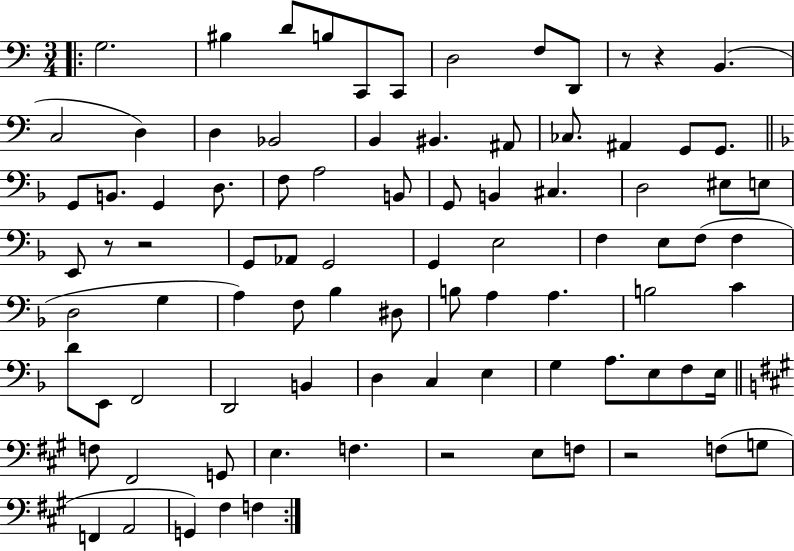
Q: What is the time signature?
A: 3/4